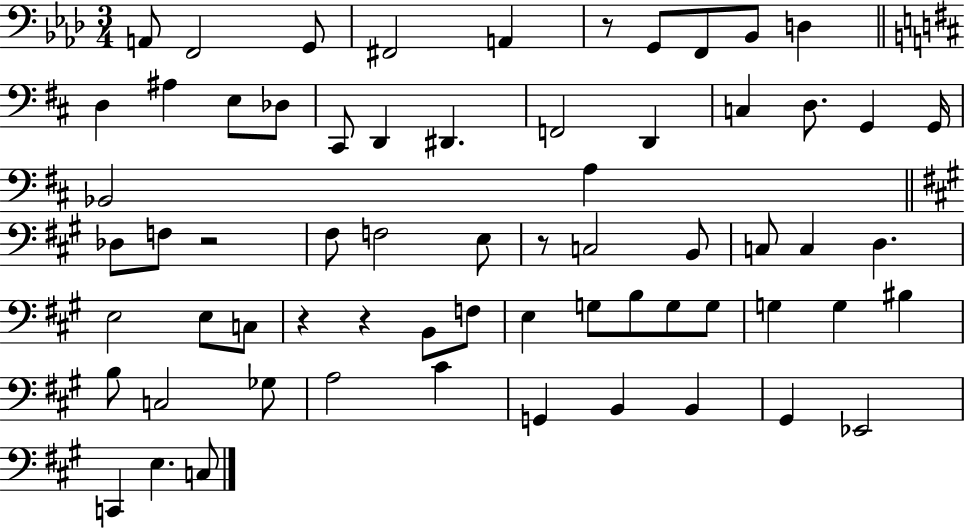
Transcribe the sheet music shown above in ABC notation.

X:1
T:
M:3/4
L:1/8
K:Ab clef=bass
=A,, F,,4 G,, | ^F,,4 =A,,2 | z G,, F,, B,, =D,2 ||
K:Bm clef=bass
D,2 ^A,2 E, _D, | C,, D,,2 ^D,,3 | =F,,4 D,,2 | =C,2 D,3/2 G,,2 G,,/2 |
_B,,4 A,2 ||
K:A clef=bass
_D, =F, z4 | F, =F,4 E, | z =C,4 B,, | =C, =C,2 D,3 |
E,4 E, =C, | z2 z2 B,, =F, | E,2 =G, B, =G, =G, | =G,2 =G,2 ^B,2 |
B, =C,4 _G, | A,4 C2 | =G,,2 B,,2 B,,2 | G,,2 _E,,4 |
=C,,2 E,3 =C, |]